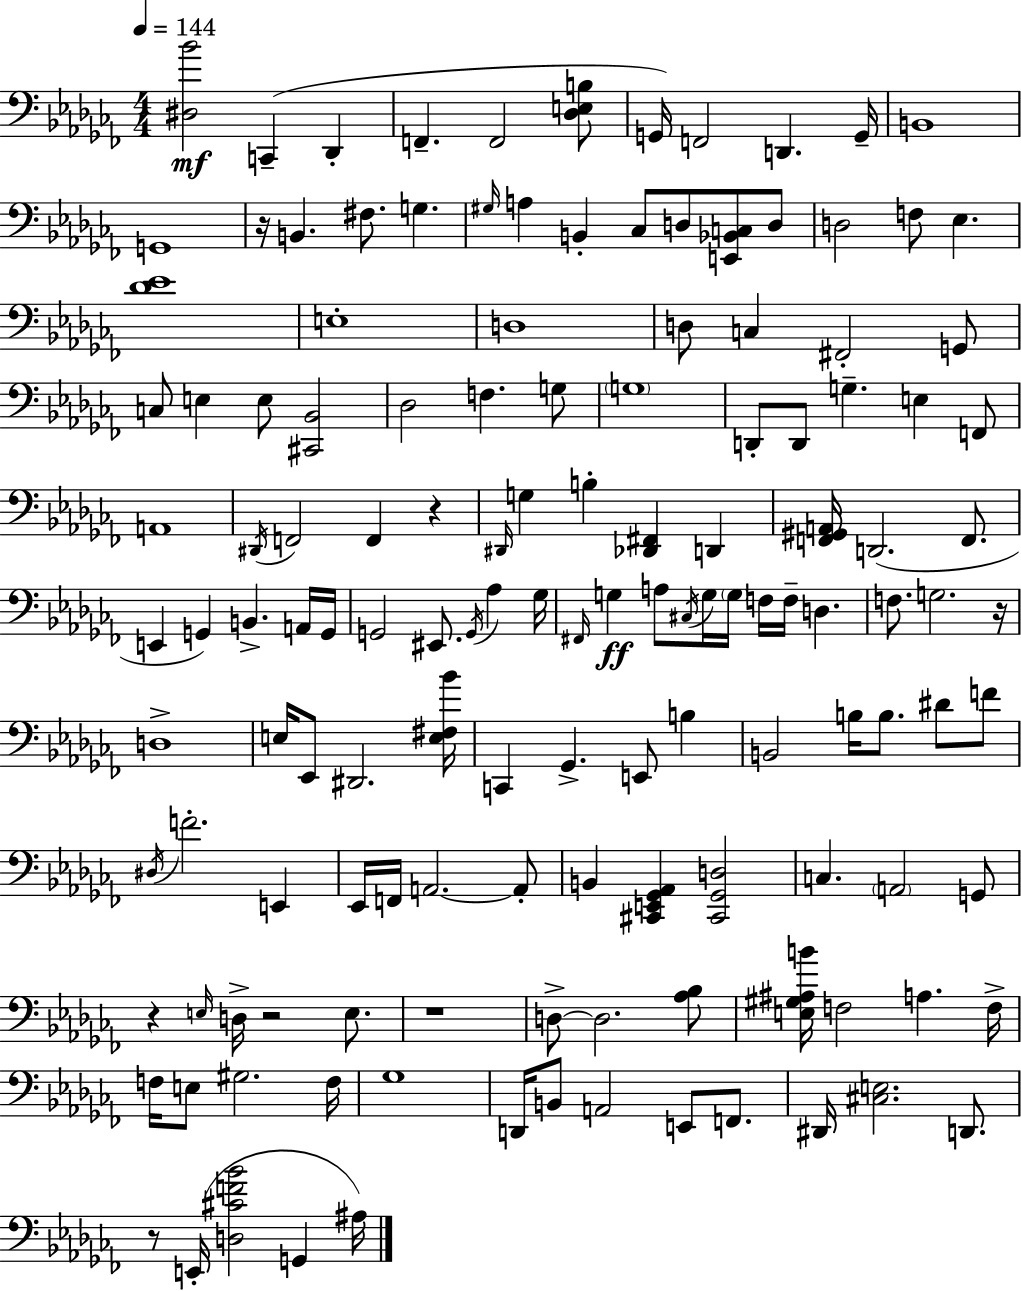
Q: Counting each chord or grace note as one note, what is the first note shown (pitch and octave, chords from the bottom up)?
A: [D#3,Bb4]